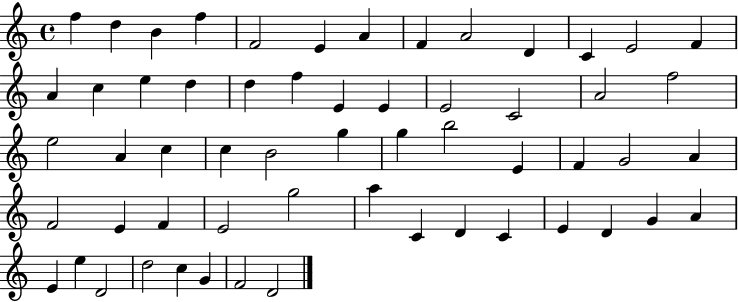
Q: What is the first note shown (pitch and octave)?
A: F5